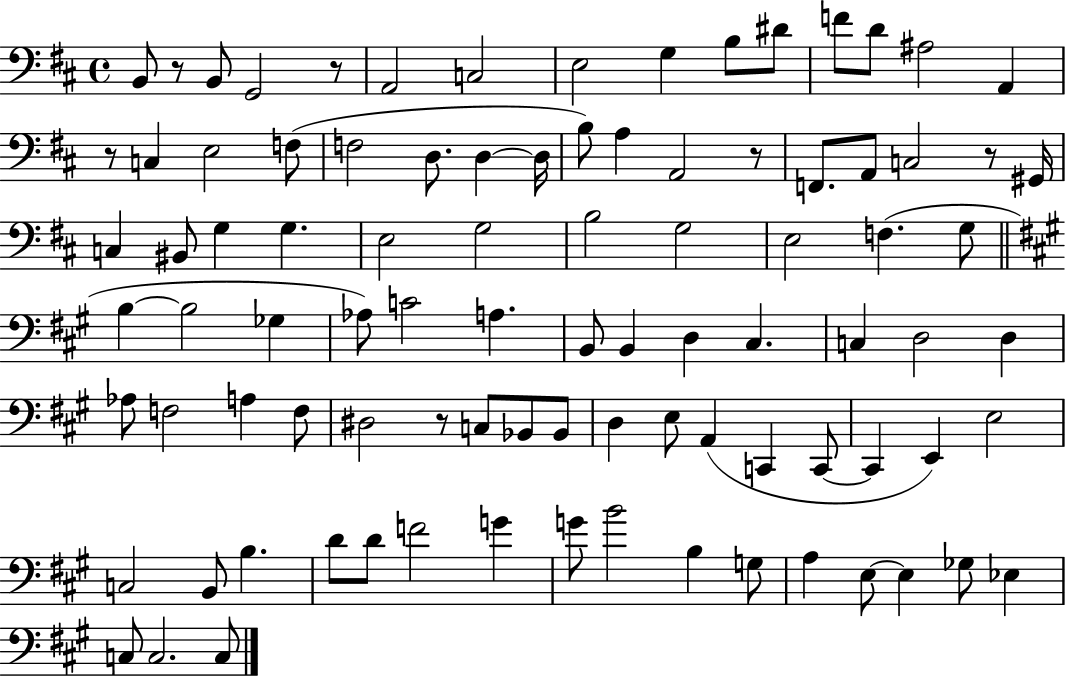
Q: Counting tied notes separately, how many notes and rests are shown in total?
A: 92